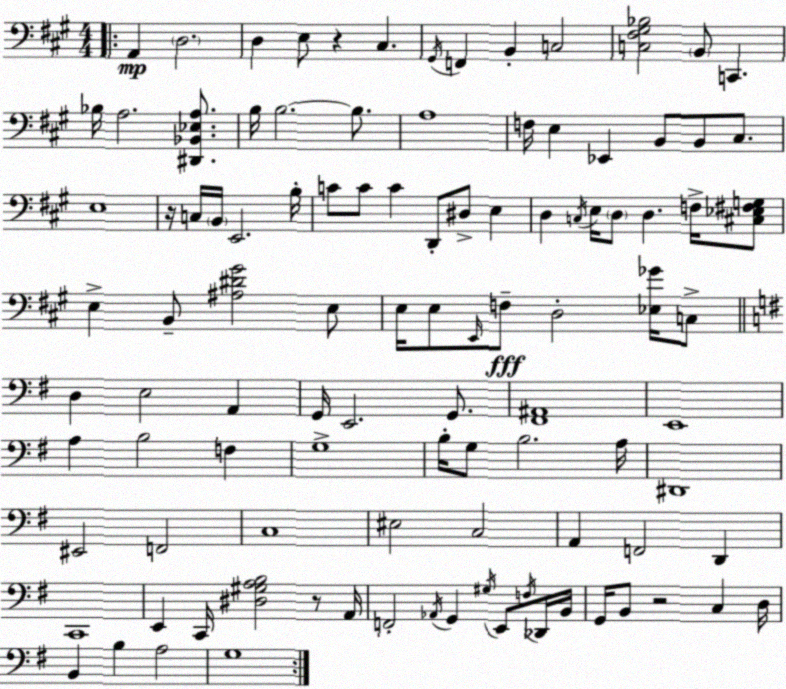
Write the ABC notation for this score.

X:1
T:
M:4/4
L:1/8
K:A clef=bass
|: !mp!A,,2 D,6 | D,2 E, z2 C,3 | {/G,,/2} =F,,2 .B,,2 =C,4 | [=C,F,G,_B,]4 =B,, =C,,3 |
_B,/2 A,6 [^D,,_B,,_E,A,]3/2 | B,/2 B,6- B,3/2 | A,8 | =F,/2 E,2 _E,,2 B,, B,, C,3/2 |
E,8 | z/2 =C,/2 B,,/2 E,,6 .B,/2 | =C =C =C2 .D,, !accent!^D, E,2 | D,2 {/=C,/2} E,/2 D, D,3 !accent!=F,/2 [^C,_E,^F,=G,] |
!accent!E,2 !tenuto!B,, [^A,^DG]4 E, | E,/2 E, {E,,/2} !fff!!tenuto!=F, .D,4 [_E,_G]/2 !accent!=C, ||
K:Em clef=bass
D,2 E,4 A,,2 | G,,/2 E,,6 G,,3/2 | [F,,^A,,]8 | E,,8 |
A,2 B,4 =F,2 | !accent!G,8 | .B,/2 G, B,6 A,/2 | ^D,,8 |
^E,,4 =F,,4 | C,8 | ^E,4 C,4 | A,,2 =F,,4 D,,2 |
C,,8 | E,,2 C,,/2 [^D,^G,A,B,]4 z A,,/2 | .=F,,4 {/_A,,/2} G,,2 {/^G,/2} E,, {/=F,/2} _D,,/2 B,,/2 | G,,/2 B,, z4 C,2 D,/2 |
B,,2 B,2 A,4 | G,8 :|